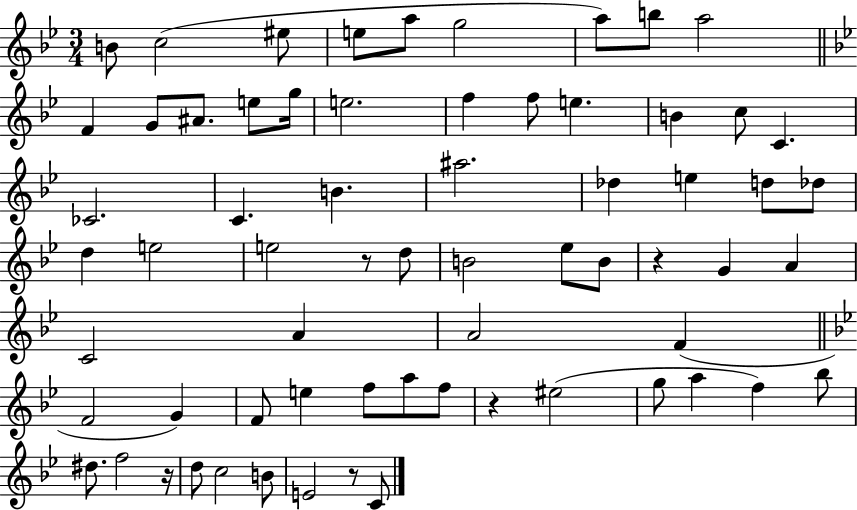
{
  \clef treble
  \numericTimeSignature
  \time 3/4
  \key bes \major
  b'8 c''2( eis''8 | e''8 a''8 g''2 | a''8) b''8 a''2 | \bar "||" \break \key bes \major f'4 g'8 ais'8. e''8 g''16 | e''2. | f''4 f''8 e''4. | b'4 c''8 c'4. | \break ces'2. | c'4. b'4. | ais''2. | des''4 e''4 d''8 des''8 | \break d''4 e''2 | e''2 r8 d''8 | b'2 ees''8 b'8 | r4 g'4 a'4 | \break c'2 a'4 | a'2 f'4( | \bar "||" \break \key bes \major f'2 g'4) | f'8 e''4 f''8 a''8 f''8 | r4 eis''2( | g''8 a''4 f''4) bes''8 | \break dis''8. f''2 r16 | d''8 c''2 b'8 | e'2 r8 c'8 | \bar "|."
}